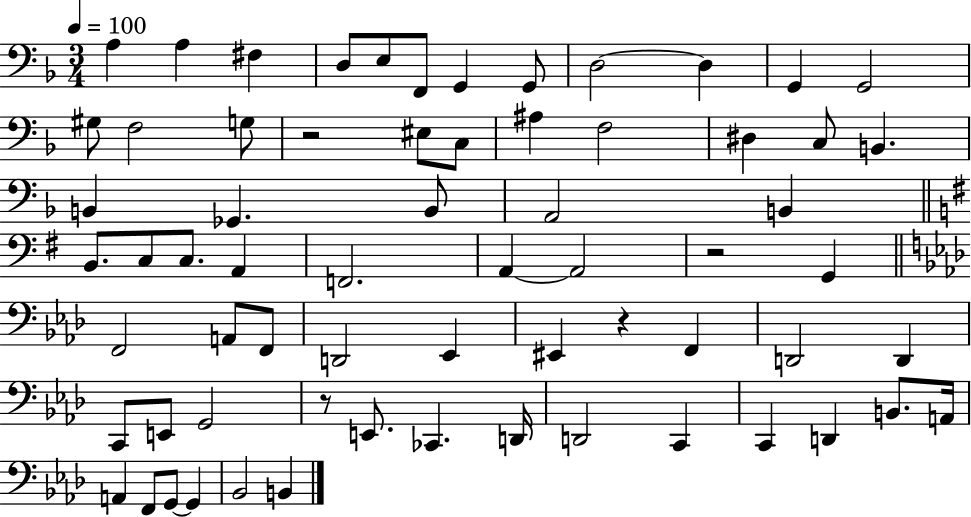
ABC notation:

X:1
T:
M:3/4
L:1/8
Q:1/4=100
K:F clef=bass
A,2 A,2 ^F,2 | D, E, F,, G,,2 G,, | D,4- D,2 | G,,2 G,,4 |
^G, F,4 =G, | z4 ^E, C, | ^A,2 F,4 | ^D,2 C, =B,,3 |
=B,,2 _G,,3 =B,, | A,,4 =B,,2 ||
K:G clef=bass
B,,3/2 C, C,3/2 A,,2 | =F,,6 | A,,2- A,,4 | z4 G,,2 ||
K:Fm clef=bass
F,,4 =A,, F,, | =D,,4 E,,2 | ^E,,2 z2 F,,2 | =D,,4 =D,,2 |
C,, =E,, G,,4 | z =E,,3/2 _C,,3 =D,,/2 | =D,,4 C,,2 | C,,2 =D,,2 =B,,3/2 =A,,/2 |
=A,,2 F,, G,,- G,,2 | B,,4 =B,,2 |]